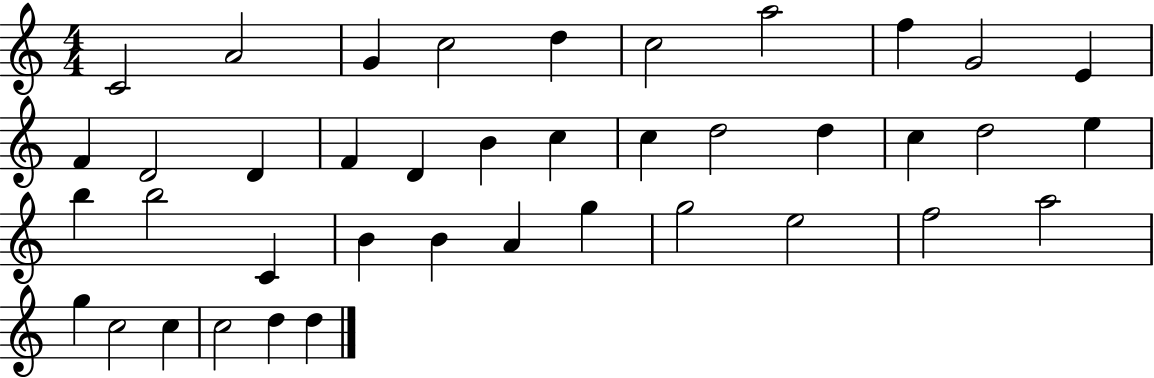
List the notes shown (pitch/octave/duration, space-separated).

C4/h A4/h G4/q C5/h D5/q C5/h A5/h F5/q G4/h E4/q F4/q D4/h D4/q F4/q D4/q B4/q C5/q C5/q D5/h D5/q C5/q D5/h E5/q B5/q B5/h C4/q B4/q B4/q A4/q G5/q G5/h E5/h F5/h A5/h G5/q C5/h C5/q C5/h D5/q D5/q